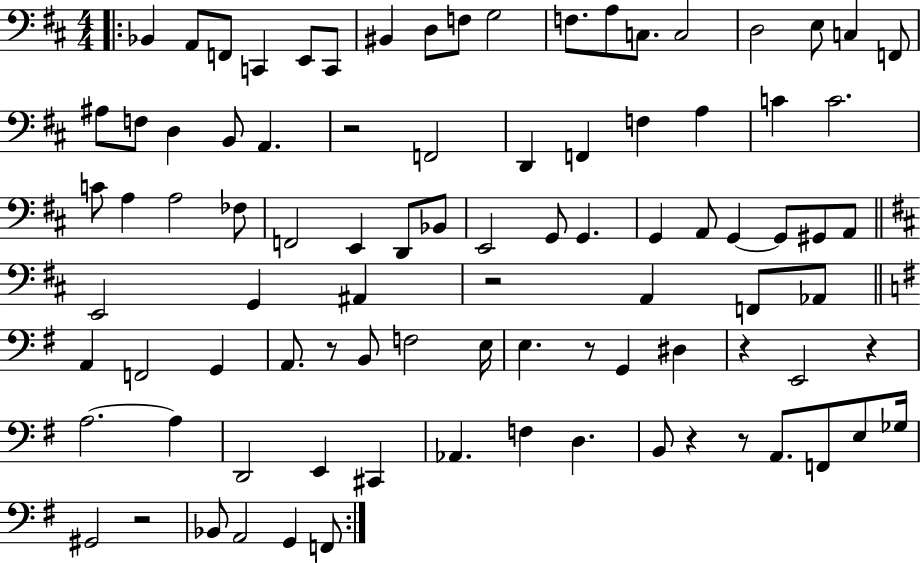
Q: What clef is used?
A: bass